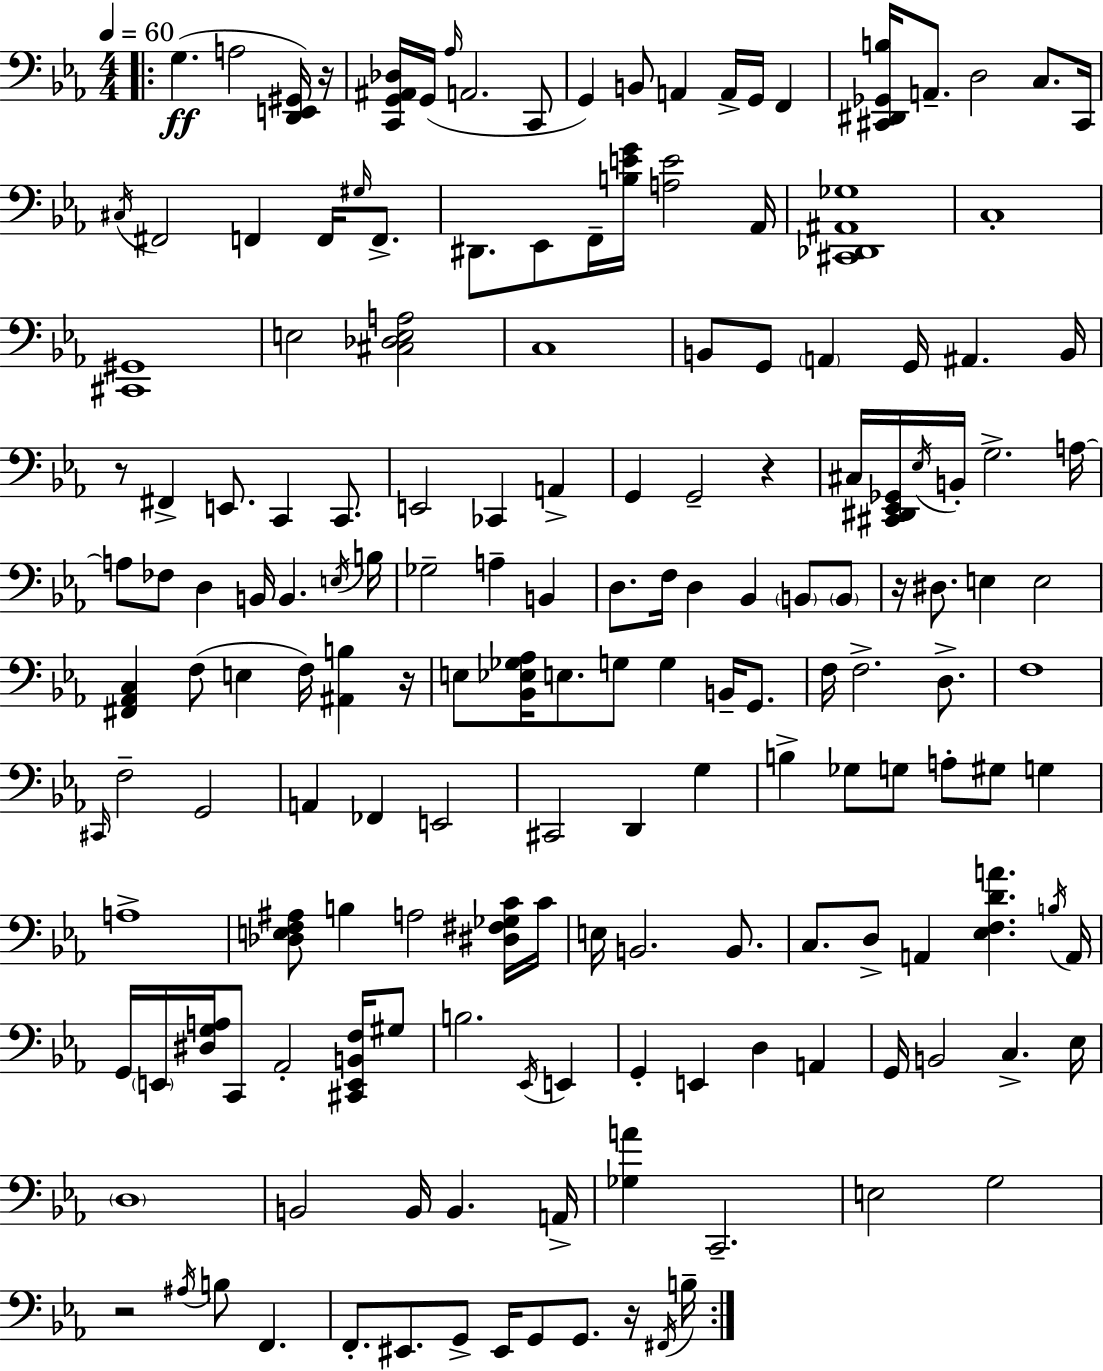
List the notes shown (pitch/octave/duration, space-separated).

G3/q. A3/h [D2,E2,G#2]/s R/s [C2,G2,A#2,Db3]/s G2/s {Ab3/s} A2/h. C2/e G2/q B2/e A2/q A2/s G2/s F2/q [C#2,D#2,Gb2,B3]/s A2/e. D3/h C3/e. C#2/s {C#3/s} F#2/h F2/q F2/s {G#3/s} F2/e. D#2/e. Eb2/e F2/s [B3,E4,G4]/s [A3,E4]/h Ab2/s [C#2,Db2,A#2,Gb3]/w C3/w [C#2,G#2]/w E3/h [C#3,Db3,E3,A3]/h C3/w B2/e G2/e A2/q G2/s A#2/q. B2/s R/e F#2/q E2/e. C2/q C2/e. E2/h Cb2/q A2/q G2/q G2/h R/q C#3/s [C#2,D#2,Eb2,Gb2]/s {Eb3/s} B2/s G3/h. A3/s A3/e Fb3/e D3/q B2/s B2/q. {E3/s} B3/s Gb3/h A3/q B2/q D3/e. F3/s D3/q Bb2/q B2/e B2/e R/s D#3/e. E3/q E3/h [F#2,Ab2,C3]/q F3/e E3/q F3/s [A#2,B3]/q R/s E3/e [Bb2,Eb3,Gb3,Ab3]/s E3/e. G3/e G3/q B2/s G2/e. F3/s F3/h. D3/e. F3/w {C#2/s} F3/h G2/h A2/q Fb2/q E2/h C#2/h D2/q G3/q B3/q Gb3/e G3/e A3/e G#3/e G3/q A3/w [Db3,E3,F3,A#3]/e B3/q A3/h [D#3,F#3,Gb3,C4]/s C4/s E3/s B2/h. B2/e. C3/e. D3/e A2/q [Eb3,F3,D4,A4]/q. {B3/s} A2/s G2/s E2/s [D#3,G3,A3]/s C2/e Ab2/h [C#2,E2,B2,F3]/s G#3/e B3/h. {Eb2/s} E2/q G2/q E2/q D3/q A2/q G2/s B2/h C3/q. Eb3/s D3/w B2/h B2/s B2/q. A2/s [Gb3,A4]/q C2/h. E3/h G3/h R/h {A#3/s} B3/e F2/q. F2/e. E#2/e. G2/e E#2/s G2/e G2/e. R/s {F#2/s} B3/s